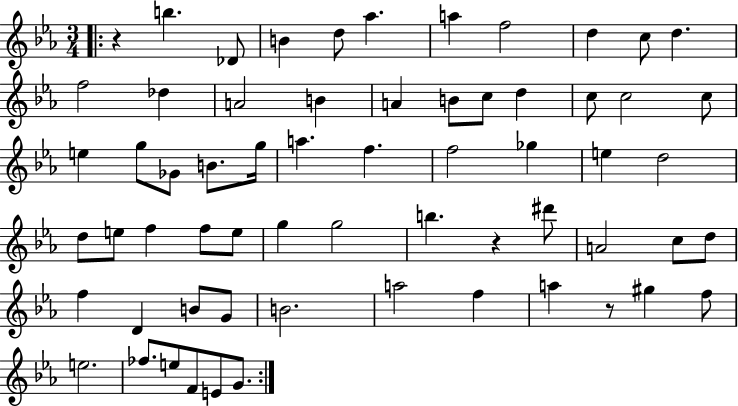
R/q B5/q. Db4/e B4/q D5/e Ab5/q. A5/q F5/h D5/q C5/e D5/q. F5/h Db5/q A4/h B4/q A4/q B4/e C5/e D5/q C5/e C5/h C5/e E5/q G5/e Gb4/e B4/e. G5/s A5/q. F5/q. F5/h Gb5/q E5/q D5/h D5/e E5/e F5/q F5/e E5/e G5/q G5/h B5/q. R/q D#6/e A4/h C5/e D5/e F5/q D4/q B4/e G4/e B4/h. A5/h F5/q A5/q R/e G#5/q F5/e E5/h. Fb5/e. E5/e F4/e E4/e G4/e.